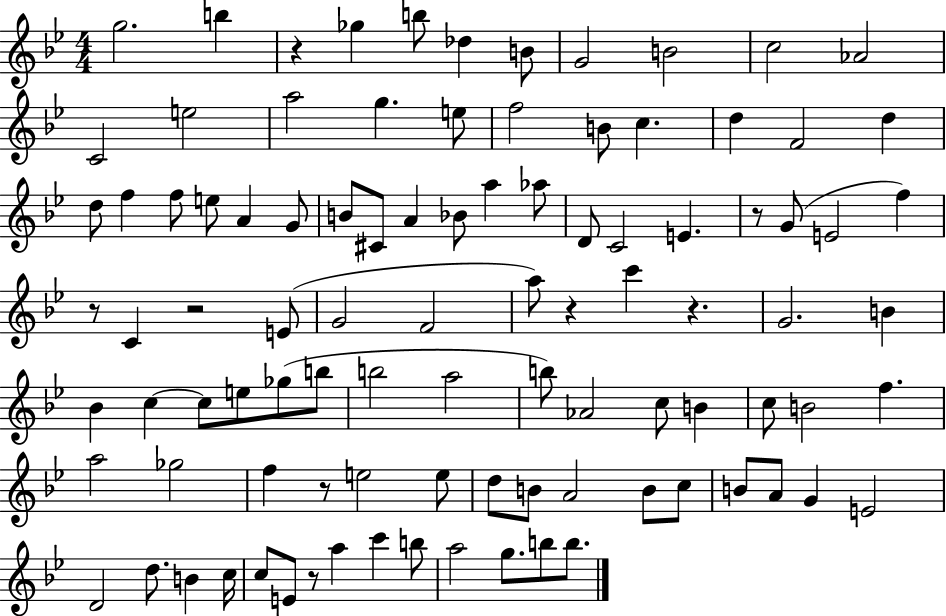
G5/h. B5/q R/q Gb5/q B5/e Db5/q B4/e G4/h B4/h C5/h Ab4/h C4/h E5/h A5/h G5/q. E5/e F5/h B4/e C5/q. D5/q F4/h D5/q D5/e F5/q F5/e E5/e A4/q G4/e B4/e C#4/e A4/q Bb4/e A5/q Ab5/e D4/e C4/h E4/q. R/e G4/e E4/h F5/q R/e C4/q R/h E4/e G4/h F4/h A5/e R/q C6/q R/q. G4/h. B4/q Bb4/q C5/q C5/e E5/e Gb5/e B5/e B5/h A5/h B5/e Ab4/h C5/e B4/q C5/e B4/h F5/q. A5/h Gb5/h F5/q R/e E5/h E5/e D5/e B4/e A4/h B4/e C5/e B4/e A4/e G4/q E4/h D4/h D5/e. B4/q C5/s C5/e E4/e R/e A5/q C6/q B5/e A5/h G5/e. B5/e B5/e.